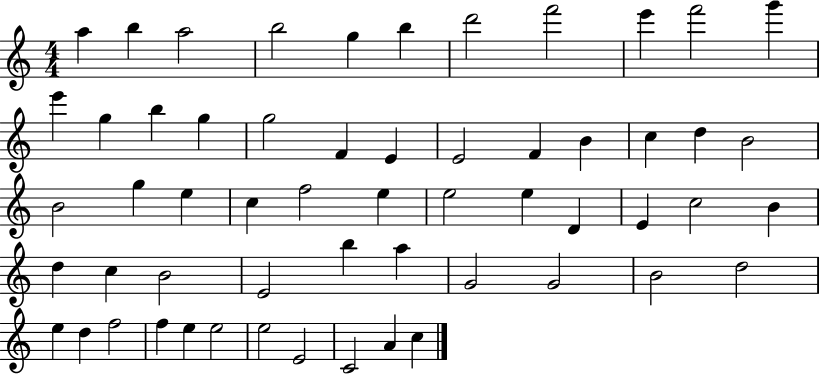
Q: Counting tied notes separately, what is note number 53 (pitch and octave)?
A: E5